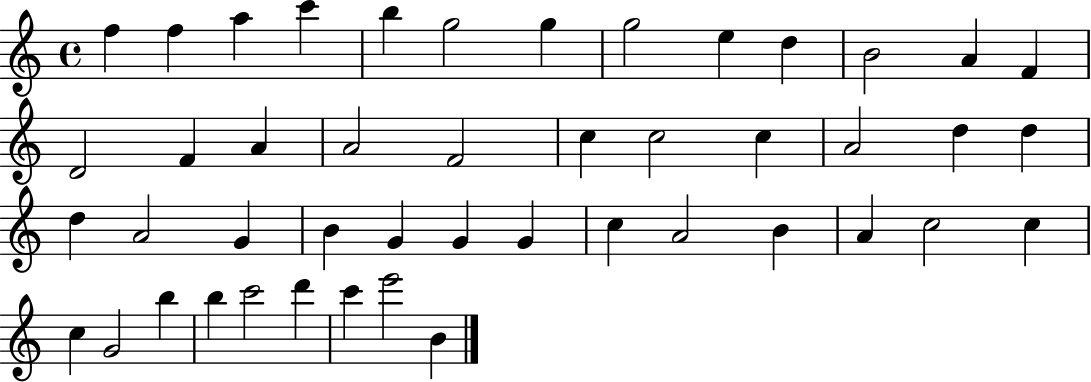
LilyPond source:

{
  \clef treble
  \time 4/4
  \defaultTimeSignature
  \key c \major
  f''4 f''4 a''4 c'''4 | b''4 g''2 g''4 | g''2 e''4 d''4 | b'2 a'4 f'4 | \break d'2 f'4 a'4 | a'2 f'2 | c''4 c''2 c''4 | a'2 d''4 d''4 | \break d''4 a'2 g'4 | b'4 g'4 g'4 g'4 | c''4 a'2 b'4 | a'4 c''2 c''4 | \break c''4 g'2 b''4 | b''4 c'''2 d'''4 | c'''4 e'''2 b'4 | \bar "|."
}